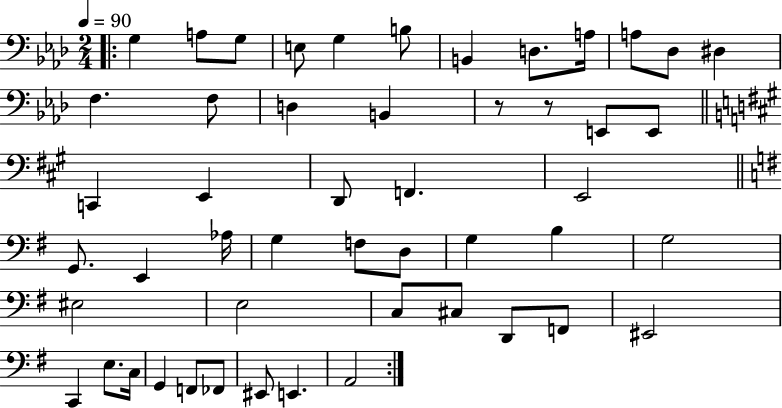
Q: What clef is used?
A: bass